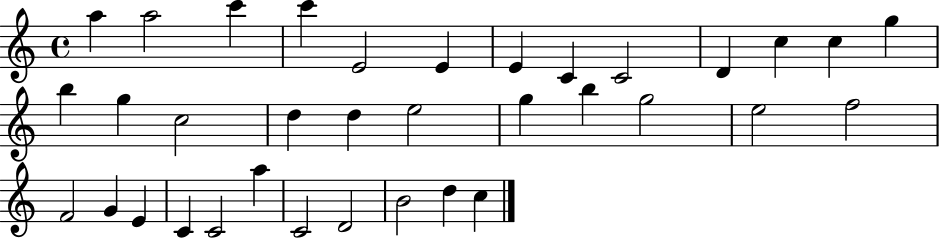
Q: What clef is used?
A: treble